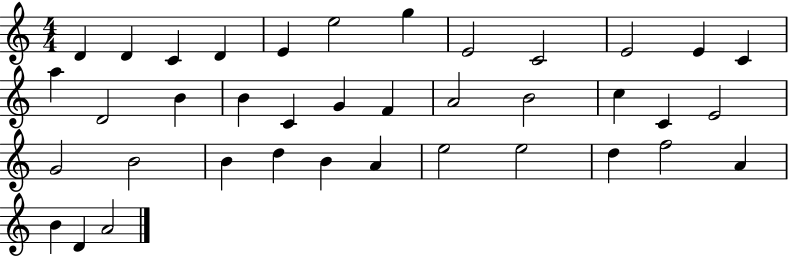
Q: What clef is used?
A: treble